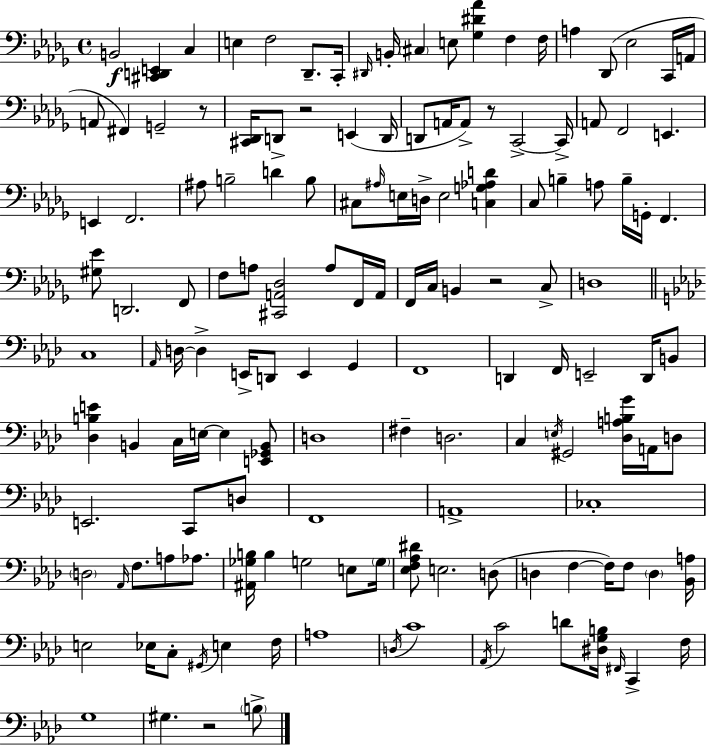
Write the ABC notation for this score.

X:1
T:
M:C
L:1/8
K:Bbm clef=bass
!f!=B,,4 [^C,,=D,,=E,,]2 =C,2 | =E,2 F,4 !tenuto!D,,3/2 .C,,/2 | {^D,,/2} .=B,,/2 ^C,2 =E, [G,^DA]2 F,2 F,/2 | =A,2 (D,, E,4 C,,/2 =A,,/2 |
=A,, ^F,,2) !tenuto!=G,,4 z | [^C,,D,,]/2 !accent!=D,, z4 (=E,,2 =D,,/2 | =D,, =A,,/2 !accent!=A,,) z !accent!C,,4- !accent!C,,/2 | =A,, F,,4 =E,,3 |
=E,,2 F,,6 | ^A, !tenuto!=B,4 =D2 =B, | ^C, {^A,/2} =E,/2 !accent!=D,/2 =E,4 [=C,=G,_A,=D]2 | C, !tenuto!=B,2 =A, !tenuto!=B,/2 .=G,,/2 F,,3 |
[^G,E] =D,,6 F,, | F, =A, [^C,,=A,,D,]4 =A, F,,/2 =A,,/2 | F,,/2 C,/2 =B,,2 z4 !accent!C, | =D,8 ||
K:Fm clef=bass
C,8 | {A,,/2} =D,/2- !accent!=D,2 !accent!=E,,/2 =D,, =E,,2 G,,2 | F,,8 | =D,,2 F,,/2 !tenuto!=E,,4 =D,,/2 =B,, |
[D,=B,=E]2 =B,,2 C,/2 =E,/2- =E,2 [=E,,_G,,=B,,] | =D,8 | !tenuto!^F,2 =D,6 | C,2 {/=E,/2} ^G,,4 [D,=A,=B,=G]/2 =A,,/2 =D, |
=E,,6 C,, =D, | F,,8 | !accent!=A,,8 | ._C,8 |
=D,4 {A,,/2} F,3/2 =A, _A,3/2 | [^A,,_G,=B,]/2 =B,2 =G,4 =E, =G,/2 | [E,F,A,^D] =E,6 (=D, | =D,2 F,2- F,/2) F, =D,2 [B,,=A,]/2 |
=E,4 _E,/2 .C, {/^G,,/2} =E,2 F,/2 | =A,8 | {/=D,/2} C8 | {/A,,/2} C4 =D [^D,G,=B,]/2 {^F,,/2} !accent!C,,2 =F,/2 |
G,8 | ^G,3 z4 !accent!=B, |]